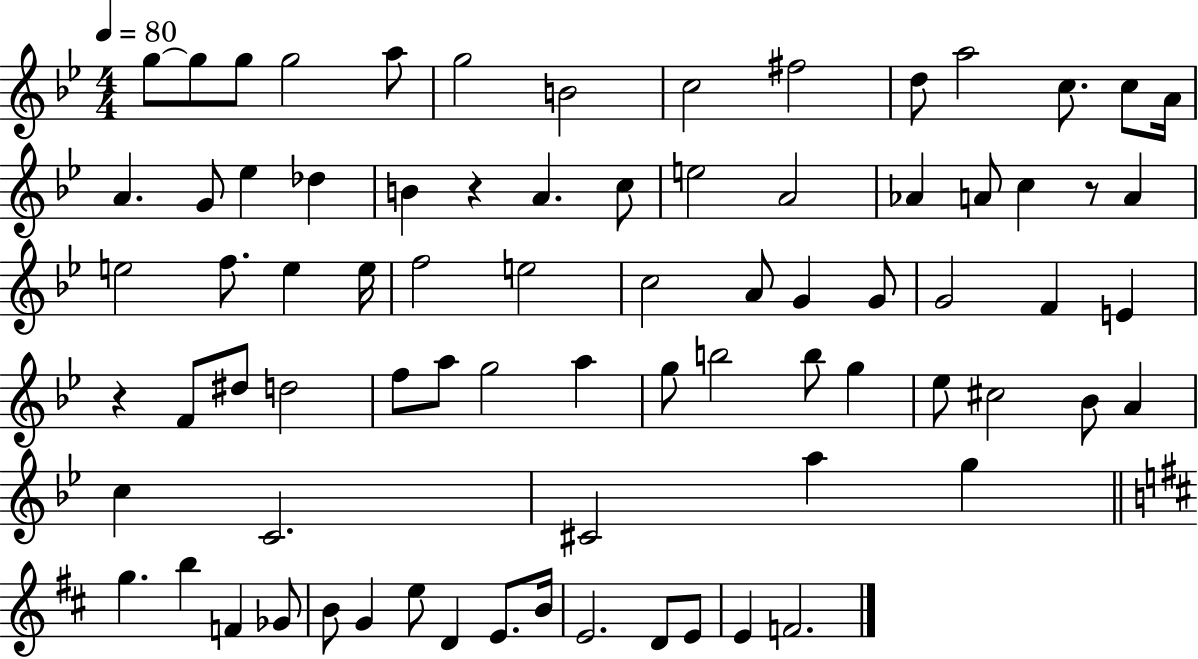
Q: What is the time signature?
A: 4/4